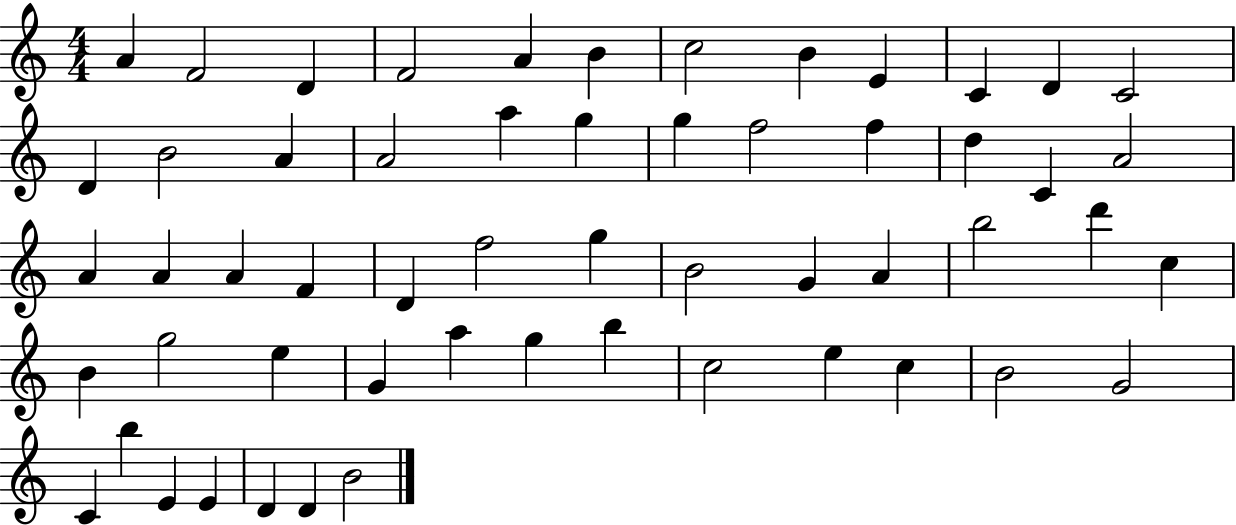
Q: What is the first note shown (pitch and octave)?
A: A4